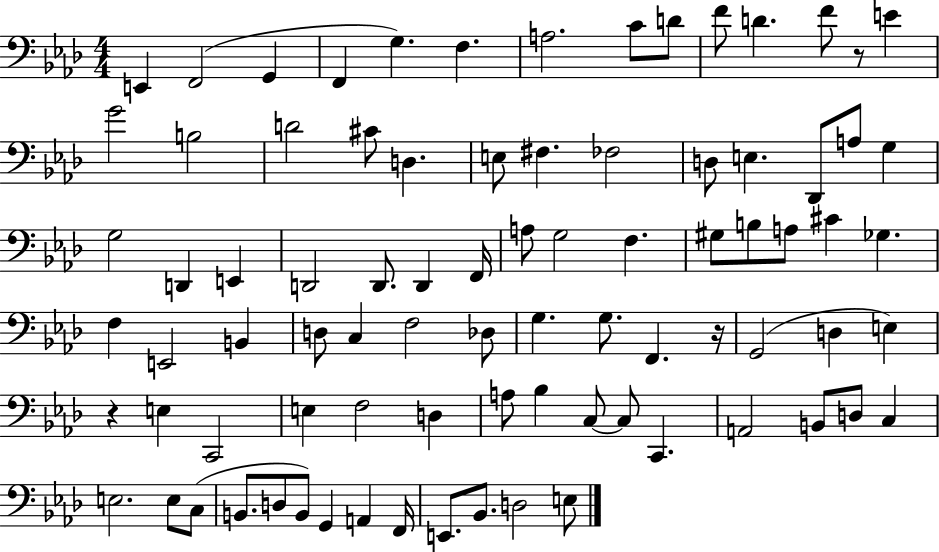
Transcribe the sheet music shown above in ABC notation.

X:1
T:
M:4/4
L:1/8
K:Ab clef=bass
=E,,2 (F,,4 G,,2 | F,,2 G,3) F,3 | =A,6 C =D | F =D3 F z =E2 |
G4 =B,4 | =D4 ^C =D,3 | =E, ^F,3 _F,4 | =D, =E,3 _D,, =A, G,2 |
G,4 =D,,2 =E,,2 | =D,,4 =D,,3/2 =D,,2 F,,/2 | =A, G,4 F,3 | ^G, =B, =A, ^C2 _G,3 |
F,2 =E,,4 =B,,2 | =D, C,2 F,4 _D, | G,3 G,3/2 F,,3 z/2 | (G,,4 =D,2 =E,2) |
z2 =E,2 C,,4 | =E,2 F,4 =D,2 | =A, B,2 C,- C, C,,3 | =A,,4 =B,, =D, C,2 |
=E,6 =E, (C, | =B,,3/2 =D, =B,,) G,,2 =A,,2 F,,/2 | =E,,3/2 B,,3/2 =D,4 =E, |]